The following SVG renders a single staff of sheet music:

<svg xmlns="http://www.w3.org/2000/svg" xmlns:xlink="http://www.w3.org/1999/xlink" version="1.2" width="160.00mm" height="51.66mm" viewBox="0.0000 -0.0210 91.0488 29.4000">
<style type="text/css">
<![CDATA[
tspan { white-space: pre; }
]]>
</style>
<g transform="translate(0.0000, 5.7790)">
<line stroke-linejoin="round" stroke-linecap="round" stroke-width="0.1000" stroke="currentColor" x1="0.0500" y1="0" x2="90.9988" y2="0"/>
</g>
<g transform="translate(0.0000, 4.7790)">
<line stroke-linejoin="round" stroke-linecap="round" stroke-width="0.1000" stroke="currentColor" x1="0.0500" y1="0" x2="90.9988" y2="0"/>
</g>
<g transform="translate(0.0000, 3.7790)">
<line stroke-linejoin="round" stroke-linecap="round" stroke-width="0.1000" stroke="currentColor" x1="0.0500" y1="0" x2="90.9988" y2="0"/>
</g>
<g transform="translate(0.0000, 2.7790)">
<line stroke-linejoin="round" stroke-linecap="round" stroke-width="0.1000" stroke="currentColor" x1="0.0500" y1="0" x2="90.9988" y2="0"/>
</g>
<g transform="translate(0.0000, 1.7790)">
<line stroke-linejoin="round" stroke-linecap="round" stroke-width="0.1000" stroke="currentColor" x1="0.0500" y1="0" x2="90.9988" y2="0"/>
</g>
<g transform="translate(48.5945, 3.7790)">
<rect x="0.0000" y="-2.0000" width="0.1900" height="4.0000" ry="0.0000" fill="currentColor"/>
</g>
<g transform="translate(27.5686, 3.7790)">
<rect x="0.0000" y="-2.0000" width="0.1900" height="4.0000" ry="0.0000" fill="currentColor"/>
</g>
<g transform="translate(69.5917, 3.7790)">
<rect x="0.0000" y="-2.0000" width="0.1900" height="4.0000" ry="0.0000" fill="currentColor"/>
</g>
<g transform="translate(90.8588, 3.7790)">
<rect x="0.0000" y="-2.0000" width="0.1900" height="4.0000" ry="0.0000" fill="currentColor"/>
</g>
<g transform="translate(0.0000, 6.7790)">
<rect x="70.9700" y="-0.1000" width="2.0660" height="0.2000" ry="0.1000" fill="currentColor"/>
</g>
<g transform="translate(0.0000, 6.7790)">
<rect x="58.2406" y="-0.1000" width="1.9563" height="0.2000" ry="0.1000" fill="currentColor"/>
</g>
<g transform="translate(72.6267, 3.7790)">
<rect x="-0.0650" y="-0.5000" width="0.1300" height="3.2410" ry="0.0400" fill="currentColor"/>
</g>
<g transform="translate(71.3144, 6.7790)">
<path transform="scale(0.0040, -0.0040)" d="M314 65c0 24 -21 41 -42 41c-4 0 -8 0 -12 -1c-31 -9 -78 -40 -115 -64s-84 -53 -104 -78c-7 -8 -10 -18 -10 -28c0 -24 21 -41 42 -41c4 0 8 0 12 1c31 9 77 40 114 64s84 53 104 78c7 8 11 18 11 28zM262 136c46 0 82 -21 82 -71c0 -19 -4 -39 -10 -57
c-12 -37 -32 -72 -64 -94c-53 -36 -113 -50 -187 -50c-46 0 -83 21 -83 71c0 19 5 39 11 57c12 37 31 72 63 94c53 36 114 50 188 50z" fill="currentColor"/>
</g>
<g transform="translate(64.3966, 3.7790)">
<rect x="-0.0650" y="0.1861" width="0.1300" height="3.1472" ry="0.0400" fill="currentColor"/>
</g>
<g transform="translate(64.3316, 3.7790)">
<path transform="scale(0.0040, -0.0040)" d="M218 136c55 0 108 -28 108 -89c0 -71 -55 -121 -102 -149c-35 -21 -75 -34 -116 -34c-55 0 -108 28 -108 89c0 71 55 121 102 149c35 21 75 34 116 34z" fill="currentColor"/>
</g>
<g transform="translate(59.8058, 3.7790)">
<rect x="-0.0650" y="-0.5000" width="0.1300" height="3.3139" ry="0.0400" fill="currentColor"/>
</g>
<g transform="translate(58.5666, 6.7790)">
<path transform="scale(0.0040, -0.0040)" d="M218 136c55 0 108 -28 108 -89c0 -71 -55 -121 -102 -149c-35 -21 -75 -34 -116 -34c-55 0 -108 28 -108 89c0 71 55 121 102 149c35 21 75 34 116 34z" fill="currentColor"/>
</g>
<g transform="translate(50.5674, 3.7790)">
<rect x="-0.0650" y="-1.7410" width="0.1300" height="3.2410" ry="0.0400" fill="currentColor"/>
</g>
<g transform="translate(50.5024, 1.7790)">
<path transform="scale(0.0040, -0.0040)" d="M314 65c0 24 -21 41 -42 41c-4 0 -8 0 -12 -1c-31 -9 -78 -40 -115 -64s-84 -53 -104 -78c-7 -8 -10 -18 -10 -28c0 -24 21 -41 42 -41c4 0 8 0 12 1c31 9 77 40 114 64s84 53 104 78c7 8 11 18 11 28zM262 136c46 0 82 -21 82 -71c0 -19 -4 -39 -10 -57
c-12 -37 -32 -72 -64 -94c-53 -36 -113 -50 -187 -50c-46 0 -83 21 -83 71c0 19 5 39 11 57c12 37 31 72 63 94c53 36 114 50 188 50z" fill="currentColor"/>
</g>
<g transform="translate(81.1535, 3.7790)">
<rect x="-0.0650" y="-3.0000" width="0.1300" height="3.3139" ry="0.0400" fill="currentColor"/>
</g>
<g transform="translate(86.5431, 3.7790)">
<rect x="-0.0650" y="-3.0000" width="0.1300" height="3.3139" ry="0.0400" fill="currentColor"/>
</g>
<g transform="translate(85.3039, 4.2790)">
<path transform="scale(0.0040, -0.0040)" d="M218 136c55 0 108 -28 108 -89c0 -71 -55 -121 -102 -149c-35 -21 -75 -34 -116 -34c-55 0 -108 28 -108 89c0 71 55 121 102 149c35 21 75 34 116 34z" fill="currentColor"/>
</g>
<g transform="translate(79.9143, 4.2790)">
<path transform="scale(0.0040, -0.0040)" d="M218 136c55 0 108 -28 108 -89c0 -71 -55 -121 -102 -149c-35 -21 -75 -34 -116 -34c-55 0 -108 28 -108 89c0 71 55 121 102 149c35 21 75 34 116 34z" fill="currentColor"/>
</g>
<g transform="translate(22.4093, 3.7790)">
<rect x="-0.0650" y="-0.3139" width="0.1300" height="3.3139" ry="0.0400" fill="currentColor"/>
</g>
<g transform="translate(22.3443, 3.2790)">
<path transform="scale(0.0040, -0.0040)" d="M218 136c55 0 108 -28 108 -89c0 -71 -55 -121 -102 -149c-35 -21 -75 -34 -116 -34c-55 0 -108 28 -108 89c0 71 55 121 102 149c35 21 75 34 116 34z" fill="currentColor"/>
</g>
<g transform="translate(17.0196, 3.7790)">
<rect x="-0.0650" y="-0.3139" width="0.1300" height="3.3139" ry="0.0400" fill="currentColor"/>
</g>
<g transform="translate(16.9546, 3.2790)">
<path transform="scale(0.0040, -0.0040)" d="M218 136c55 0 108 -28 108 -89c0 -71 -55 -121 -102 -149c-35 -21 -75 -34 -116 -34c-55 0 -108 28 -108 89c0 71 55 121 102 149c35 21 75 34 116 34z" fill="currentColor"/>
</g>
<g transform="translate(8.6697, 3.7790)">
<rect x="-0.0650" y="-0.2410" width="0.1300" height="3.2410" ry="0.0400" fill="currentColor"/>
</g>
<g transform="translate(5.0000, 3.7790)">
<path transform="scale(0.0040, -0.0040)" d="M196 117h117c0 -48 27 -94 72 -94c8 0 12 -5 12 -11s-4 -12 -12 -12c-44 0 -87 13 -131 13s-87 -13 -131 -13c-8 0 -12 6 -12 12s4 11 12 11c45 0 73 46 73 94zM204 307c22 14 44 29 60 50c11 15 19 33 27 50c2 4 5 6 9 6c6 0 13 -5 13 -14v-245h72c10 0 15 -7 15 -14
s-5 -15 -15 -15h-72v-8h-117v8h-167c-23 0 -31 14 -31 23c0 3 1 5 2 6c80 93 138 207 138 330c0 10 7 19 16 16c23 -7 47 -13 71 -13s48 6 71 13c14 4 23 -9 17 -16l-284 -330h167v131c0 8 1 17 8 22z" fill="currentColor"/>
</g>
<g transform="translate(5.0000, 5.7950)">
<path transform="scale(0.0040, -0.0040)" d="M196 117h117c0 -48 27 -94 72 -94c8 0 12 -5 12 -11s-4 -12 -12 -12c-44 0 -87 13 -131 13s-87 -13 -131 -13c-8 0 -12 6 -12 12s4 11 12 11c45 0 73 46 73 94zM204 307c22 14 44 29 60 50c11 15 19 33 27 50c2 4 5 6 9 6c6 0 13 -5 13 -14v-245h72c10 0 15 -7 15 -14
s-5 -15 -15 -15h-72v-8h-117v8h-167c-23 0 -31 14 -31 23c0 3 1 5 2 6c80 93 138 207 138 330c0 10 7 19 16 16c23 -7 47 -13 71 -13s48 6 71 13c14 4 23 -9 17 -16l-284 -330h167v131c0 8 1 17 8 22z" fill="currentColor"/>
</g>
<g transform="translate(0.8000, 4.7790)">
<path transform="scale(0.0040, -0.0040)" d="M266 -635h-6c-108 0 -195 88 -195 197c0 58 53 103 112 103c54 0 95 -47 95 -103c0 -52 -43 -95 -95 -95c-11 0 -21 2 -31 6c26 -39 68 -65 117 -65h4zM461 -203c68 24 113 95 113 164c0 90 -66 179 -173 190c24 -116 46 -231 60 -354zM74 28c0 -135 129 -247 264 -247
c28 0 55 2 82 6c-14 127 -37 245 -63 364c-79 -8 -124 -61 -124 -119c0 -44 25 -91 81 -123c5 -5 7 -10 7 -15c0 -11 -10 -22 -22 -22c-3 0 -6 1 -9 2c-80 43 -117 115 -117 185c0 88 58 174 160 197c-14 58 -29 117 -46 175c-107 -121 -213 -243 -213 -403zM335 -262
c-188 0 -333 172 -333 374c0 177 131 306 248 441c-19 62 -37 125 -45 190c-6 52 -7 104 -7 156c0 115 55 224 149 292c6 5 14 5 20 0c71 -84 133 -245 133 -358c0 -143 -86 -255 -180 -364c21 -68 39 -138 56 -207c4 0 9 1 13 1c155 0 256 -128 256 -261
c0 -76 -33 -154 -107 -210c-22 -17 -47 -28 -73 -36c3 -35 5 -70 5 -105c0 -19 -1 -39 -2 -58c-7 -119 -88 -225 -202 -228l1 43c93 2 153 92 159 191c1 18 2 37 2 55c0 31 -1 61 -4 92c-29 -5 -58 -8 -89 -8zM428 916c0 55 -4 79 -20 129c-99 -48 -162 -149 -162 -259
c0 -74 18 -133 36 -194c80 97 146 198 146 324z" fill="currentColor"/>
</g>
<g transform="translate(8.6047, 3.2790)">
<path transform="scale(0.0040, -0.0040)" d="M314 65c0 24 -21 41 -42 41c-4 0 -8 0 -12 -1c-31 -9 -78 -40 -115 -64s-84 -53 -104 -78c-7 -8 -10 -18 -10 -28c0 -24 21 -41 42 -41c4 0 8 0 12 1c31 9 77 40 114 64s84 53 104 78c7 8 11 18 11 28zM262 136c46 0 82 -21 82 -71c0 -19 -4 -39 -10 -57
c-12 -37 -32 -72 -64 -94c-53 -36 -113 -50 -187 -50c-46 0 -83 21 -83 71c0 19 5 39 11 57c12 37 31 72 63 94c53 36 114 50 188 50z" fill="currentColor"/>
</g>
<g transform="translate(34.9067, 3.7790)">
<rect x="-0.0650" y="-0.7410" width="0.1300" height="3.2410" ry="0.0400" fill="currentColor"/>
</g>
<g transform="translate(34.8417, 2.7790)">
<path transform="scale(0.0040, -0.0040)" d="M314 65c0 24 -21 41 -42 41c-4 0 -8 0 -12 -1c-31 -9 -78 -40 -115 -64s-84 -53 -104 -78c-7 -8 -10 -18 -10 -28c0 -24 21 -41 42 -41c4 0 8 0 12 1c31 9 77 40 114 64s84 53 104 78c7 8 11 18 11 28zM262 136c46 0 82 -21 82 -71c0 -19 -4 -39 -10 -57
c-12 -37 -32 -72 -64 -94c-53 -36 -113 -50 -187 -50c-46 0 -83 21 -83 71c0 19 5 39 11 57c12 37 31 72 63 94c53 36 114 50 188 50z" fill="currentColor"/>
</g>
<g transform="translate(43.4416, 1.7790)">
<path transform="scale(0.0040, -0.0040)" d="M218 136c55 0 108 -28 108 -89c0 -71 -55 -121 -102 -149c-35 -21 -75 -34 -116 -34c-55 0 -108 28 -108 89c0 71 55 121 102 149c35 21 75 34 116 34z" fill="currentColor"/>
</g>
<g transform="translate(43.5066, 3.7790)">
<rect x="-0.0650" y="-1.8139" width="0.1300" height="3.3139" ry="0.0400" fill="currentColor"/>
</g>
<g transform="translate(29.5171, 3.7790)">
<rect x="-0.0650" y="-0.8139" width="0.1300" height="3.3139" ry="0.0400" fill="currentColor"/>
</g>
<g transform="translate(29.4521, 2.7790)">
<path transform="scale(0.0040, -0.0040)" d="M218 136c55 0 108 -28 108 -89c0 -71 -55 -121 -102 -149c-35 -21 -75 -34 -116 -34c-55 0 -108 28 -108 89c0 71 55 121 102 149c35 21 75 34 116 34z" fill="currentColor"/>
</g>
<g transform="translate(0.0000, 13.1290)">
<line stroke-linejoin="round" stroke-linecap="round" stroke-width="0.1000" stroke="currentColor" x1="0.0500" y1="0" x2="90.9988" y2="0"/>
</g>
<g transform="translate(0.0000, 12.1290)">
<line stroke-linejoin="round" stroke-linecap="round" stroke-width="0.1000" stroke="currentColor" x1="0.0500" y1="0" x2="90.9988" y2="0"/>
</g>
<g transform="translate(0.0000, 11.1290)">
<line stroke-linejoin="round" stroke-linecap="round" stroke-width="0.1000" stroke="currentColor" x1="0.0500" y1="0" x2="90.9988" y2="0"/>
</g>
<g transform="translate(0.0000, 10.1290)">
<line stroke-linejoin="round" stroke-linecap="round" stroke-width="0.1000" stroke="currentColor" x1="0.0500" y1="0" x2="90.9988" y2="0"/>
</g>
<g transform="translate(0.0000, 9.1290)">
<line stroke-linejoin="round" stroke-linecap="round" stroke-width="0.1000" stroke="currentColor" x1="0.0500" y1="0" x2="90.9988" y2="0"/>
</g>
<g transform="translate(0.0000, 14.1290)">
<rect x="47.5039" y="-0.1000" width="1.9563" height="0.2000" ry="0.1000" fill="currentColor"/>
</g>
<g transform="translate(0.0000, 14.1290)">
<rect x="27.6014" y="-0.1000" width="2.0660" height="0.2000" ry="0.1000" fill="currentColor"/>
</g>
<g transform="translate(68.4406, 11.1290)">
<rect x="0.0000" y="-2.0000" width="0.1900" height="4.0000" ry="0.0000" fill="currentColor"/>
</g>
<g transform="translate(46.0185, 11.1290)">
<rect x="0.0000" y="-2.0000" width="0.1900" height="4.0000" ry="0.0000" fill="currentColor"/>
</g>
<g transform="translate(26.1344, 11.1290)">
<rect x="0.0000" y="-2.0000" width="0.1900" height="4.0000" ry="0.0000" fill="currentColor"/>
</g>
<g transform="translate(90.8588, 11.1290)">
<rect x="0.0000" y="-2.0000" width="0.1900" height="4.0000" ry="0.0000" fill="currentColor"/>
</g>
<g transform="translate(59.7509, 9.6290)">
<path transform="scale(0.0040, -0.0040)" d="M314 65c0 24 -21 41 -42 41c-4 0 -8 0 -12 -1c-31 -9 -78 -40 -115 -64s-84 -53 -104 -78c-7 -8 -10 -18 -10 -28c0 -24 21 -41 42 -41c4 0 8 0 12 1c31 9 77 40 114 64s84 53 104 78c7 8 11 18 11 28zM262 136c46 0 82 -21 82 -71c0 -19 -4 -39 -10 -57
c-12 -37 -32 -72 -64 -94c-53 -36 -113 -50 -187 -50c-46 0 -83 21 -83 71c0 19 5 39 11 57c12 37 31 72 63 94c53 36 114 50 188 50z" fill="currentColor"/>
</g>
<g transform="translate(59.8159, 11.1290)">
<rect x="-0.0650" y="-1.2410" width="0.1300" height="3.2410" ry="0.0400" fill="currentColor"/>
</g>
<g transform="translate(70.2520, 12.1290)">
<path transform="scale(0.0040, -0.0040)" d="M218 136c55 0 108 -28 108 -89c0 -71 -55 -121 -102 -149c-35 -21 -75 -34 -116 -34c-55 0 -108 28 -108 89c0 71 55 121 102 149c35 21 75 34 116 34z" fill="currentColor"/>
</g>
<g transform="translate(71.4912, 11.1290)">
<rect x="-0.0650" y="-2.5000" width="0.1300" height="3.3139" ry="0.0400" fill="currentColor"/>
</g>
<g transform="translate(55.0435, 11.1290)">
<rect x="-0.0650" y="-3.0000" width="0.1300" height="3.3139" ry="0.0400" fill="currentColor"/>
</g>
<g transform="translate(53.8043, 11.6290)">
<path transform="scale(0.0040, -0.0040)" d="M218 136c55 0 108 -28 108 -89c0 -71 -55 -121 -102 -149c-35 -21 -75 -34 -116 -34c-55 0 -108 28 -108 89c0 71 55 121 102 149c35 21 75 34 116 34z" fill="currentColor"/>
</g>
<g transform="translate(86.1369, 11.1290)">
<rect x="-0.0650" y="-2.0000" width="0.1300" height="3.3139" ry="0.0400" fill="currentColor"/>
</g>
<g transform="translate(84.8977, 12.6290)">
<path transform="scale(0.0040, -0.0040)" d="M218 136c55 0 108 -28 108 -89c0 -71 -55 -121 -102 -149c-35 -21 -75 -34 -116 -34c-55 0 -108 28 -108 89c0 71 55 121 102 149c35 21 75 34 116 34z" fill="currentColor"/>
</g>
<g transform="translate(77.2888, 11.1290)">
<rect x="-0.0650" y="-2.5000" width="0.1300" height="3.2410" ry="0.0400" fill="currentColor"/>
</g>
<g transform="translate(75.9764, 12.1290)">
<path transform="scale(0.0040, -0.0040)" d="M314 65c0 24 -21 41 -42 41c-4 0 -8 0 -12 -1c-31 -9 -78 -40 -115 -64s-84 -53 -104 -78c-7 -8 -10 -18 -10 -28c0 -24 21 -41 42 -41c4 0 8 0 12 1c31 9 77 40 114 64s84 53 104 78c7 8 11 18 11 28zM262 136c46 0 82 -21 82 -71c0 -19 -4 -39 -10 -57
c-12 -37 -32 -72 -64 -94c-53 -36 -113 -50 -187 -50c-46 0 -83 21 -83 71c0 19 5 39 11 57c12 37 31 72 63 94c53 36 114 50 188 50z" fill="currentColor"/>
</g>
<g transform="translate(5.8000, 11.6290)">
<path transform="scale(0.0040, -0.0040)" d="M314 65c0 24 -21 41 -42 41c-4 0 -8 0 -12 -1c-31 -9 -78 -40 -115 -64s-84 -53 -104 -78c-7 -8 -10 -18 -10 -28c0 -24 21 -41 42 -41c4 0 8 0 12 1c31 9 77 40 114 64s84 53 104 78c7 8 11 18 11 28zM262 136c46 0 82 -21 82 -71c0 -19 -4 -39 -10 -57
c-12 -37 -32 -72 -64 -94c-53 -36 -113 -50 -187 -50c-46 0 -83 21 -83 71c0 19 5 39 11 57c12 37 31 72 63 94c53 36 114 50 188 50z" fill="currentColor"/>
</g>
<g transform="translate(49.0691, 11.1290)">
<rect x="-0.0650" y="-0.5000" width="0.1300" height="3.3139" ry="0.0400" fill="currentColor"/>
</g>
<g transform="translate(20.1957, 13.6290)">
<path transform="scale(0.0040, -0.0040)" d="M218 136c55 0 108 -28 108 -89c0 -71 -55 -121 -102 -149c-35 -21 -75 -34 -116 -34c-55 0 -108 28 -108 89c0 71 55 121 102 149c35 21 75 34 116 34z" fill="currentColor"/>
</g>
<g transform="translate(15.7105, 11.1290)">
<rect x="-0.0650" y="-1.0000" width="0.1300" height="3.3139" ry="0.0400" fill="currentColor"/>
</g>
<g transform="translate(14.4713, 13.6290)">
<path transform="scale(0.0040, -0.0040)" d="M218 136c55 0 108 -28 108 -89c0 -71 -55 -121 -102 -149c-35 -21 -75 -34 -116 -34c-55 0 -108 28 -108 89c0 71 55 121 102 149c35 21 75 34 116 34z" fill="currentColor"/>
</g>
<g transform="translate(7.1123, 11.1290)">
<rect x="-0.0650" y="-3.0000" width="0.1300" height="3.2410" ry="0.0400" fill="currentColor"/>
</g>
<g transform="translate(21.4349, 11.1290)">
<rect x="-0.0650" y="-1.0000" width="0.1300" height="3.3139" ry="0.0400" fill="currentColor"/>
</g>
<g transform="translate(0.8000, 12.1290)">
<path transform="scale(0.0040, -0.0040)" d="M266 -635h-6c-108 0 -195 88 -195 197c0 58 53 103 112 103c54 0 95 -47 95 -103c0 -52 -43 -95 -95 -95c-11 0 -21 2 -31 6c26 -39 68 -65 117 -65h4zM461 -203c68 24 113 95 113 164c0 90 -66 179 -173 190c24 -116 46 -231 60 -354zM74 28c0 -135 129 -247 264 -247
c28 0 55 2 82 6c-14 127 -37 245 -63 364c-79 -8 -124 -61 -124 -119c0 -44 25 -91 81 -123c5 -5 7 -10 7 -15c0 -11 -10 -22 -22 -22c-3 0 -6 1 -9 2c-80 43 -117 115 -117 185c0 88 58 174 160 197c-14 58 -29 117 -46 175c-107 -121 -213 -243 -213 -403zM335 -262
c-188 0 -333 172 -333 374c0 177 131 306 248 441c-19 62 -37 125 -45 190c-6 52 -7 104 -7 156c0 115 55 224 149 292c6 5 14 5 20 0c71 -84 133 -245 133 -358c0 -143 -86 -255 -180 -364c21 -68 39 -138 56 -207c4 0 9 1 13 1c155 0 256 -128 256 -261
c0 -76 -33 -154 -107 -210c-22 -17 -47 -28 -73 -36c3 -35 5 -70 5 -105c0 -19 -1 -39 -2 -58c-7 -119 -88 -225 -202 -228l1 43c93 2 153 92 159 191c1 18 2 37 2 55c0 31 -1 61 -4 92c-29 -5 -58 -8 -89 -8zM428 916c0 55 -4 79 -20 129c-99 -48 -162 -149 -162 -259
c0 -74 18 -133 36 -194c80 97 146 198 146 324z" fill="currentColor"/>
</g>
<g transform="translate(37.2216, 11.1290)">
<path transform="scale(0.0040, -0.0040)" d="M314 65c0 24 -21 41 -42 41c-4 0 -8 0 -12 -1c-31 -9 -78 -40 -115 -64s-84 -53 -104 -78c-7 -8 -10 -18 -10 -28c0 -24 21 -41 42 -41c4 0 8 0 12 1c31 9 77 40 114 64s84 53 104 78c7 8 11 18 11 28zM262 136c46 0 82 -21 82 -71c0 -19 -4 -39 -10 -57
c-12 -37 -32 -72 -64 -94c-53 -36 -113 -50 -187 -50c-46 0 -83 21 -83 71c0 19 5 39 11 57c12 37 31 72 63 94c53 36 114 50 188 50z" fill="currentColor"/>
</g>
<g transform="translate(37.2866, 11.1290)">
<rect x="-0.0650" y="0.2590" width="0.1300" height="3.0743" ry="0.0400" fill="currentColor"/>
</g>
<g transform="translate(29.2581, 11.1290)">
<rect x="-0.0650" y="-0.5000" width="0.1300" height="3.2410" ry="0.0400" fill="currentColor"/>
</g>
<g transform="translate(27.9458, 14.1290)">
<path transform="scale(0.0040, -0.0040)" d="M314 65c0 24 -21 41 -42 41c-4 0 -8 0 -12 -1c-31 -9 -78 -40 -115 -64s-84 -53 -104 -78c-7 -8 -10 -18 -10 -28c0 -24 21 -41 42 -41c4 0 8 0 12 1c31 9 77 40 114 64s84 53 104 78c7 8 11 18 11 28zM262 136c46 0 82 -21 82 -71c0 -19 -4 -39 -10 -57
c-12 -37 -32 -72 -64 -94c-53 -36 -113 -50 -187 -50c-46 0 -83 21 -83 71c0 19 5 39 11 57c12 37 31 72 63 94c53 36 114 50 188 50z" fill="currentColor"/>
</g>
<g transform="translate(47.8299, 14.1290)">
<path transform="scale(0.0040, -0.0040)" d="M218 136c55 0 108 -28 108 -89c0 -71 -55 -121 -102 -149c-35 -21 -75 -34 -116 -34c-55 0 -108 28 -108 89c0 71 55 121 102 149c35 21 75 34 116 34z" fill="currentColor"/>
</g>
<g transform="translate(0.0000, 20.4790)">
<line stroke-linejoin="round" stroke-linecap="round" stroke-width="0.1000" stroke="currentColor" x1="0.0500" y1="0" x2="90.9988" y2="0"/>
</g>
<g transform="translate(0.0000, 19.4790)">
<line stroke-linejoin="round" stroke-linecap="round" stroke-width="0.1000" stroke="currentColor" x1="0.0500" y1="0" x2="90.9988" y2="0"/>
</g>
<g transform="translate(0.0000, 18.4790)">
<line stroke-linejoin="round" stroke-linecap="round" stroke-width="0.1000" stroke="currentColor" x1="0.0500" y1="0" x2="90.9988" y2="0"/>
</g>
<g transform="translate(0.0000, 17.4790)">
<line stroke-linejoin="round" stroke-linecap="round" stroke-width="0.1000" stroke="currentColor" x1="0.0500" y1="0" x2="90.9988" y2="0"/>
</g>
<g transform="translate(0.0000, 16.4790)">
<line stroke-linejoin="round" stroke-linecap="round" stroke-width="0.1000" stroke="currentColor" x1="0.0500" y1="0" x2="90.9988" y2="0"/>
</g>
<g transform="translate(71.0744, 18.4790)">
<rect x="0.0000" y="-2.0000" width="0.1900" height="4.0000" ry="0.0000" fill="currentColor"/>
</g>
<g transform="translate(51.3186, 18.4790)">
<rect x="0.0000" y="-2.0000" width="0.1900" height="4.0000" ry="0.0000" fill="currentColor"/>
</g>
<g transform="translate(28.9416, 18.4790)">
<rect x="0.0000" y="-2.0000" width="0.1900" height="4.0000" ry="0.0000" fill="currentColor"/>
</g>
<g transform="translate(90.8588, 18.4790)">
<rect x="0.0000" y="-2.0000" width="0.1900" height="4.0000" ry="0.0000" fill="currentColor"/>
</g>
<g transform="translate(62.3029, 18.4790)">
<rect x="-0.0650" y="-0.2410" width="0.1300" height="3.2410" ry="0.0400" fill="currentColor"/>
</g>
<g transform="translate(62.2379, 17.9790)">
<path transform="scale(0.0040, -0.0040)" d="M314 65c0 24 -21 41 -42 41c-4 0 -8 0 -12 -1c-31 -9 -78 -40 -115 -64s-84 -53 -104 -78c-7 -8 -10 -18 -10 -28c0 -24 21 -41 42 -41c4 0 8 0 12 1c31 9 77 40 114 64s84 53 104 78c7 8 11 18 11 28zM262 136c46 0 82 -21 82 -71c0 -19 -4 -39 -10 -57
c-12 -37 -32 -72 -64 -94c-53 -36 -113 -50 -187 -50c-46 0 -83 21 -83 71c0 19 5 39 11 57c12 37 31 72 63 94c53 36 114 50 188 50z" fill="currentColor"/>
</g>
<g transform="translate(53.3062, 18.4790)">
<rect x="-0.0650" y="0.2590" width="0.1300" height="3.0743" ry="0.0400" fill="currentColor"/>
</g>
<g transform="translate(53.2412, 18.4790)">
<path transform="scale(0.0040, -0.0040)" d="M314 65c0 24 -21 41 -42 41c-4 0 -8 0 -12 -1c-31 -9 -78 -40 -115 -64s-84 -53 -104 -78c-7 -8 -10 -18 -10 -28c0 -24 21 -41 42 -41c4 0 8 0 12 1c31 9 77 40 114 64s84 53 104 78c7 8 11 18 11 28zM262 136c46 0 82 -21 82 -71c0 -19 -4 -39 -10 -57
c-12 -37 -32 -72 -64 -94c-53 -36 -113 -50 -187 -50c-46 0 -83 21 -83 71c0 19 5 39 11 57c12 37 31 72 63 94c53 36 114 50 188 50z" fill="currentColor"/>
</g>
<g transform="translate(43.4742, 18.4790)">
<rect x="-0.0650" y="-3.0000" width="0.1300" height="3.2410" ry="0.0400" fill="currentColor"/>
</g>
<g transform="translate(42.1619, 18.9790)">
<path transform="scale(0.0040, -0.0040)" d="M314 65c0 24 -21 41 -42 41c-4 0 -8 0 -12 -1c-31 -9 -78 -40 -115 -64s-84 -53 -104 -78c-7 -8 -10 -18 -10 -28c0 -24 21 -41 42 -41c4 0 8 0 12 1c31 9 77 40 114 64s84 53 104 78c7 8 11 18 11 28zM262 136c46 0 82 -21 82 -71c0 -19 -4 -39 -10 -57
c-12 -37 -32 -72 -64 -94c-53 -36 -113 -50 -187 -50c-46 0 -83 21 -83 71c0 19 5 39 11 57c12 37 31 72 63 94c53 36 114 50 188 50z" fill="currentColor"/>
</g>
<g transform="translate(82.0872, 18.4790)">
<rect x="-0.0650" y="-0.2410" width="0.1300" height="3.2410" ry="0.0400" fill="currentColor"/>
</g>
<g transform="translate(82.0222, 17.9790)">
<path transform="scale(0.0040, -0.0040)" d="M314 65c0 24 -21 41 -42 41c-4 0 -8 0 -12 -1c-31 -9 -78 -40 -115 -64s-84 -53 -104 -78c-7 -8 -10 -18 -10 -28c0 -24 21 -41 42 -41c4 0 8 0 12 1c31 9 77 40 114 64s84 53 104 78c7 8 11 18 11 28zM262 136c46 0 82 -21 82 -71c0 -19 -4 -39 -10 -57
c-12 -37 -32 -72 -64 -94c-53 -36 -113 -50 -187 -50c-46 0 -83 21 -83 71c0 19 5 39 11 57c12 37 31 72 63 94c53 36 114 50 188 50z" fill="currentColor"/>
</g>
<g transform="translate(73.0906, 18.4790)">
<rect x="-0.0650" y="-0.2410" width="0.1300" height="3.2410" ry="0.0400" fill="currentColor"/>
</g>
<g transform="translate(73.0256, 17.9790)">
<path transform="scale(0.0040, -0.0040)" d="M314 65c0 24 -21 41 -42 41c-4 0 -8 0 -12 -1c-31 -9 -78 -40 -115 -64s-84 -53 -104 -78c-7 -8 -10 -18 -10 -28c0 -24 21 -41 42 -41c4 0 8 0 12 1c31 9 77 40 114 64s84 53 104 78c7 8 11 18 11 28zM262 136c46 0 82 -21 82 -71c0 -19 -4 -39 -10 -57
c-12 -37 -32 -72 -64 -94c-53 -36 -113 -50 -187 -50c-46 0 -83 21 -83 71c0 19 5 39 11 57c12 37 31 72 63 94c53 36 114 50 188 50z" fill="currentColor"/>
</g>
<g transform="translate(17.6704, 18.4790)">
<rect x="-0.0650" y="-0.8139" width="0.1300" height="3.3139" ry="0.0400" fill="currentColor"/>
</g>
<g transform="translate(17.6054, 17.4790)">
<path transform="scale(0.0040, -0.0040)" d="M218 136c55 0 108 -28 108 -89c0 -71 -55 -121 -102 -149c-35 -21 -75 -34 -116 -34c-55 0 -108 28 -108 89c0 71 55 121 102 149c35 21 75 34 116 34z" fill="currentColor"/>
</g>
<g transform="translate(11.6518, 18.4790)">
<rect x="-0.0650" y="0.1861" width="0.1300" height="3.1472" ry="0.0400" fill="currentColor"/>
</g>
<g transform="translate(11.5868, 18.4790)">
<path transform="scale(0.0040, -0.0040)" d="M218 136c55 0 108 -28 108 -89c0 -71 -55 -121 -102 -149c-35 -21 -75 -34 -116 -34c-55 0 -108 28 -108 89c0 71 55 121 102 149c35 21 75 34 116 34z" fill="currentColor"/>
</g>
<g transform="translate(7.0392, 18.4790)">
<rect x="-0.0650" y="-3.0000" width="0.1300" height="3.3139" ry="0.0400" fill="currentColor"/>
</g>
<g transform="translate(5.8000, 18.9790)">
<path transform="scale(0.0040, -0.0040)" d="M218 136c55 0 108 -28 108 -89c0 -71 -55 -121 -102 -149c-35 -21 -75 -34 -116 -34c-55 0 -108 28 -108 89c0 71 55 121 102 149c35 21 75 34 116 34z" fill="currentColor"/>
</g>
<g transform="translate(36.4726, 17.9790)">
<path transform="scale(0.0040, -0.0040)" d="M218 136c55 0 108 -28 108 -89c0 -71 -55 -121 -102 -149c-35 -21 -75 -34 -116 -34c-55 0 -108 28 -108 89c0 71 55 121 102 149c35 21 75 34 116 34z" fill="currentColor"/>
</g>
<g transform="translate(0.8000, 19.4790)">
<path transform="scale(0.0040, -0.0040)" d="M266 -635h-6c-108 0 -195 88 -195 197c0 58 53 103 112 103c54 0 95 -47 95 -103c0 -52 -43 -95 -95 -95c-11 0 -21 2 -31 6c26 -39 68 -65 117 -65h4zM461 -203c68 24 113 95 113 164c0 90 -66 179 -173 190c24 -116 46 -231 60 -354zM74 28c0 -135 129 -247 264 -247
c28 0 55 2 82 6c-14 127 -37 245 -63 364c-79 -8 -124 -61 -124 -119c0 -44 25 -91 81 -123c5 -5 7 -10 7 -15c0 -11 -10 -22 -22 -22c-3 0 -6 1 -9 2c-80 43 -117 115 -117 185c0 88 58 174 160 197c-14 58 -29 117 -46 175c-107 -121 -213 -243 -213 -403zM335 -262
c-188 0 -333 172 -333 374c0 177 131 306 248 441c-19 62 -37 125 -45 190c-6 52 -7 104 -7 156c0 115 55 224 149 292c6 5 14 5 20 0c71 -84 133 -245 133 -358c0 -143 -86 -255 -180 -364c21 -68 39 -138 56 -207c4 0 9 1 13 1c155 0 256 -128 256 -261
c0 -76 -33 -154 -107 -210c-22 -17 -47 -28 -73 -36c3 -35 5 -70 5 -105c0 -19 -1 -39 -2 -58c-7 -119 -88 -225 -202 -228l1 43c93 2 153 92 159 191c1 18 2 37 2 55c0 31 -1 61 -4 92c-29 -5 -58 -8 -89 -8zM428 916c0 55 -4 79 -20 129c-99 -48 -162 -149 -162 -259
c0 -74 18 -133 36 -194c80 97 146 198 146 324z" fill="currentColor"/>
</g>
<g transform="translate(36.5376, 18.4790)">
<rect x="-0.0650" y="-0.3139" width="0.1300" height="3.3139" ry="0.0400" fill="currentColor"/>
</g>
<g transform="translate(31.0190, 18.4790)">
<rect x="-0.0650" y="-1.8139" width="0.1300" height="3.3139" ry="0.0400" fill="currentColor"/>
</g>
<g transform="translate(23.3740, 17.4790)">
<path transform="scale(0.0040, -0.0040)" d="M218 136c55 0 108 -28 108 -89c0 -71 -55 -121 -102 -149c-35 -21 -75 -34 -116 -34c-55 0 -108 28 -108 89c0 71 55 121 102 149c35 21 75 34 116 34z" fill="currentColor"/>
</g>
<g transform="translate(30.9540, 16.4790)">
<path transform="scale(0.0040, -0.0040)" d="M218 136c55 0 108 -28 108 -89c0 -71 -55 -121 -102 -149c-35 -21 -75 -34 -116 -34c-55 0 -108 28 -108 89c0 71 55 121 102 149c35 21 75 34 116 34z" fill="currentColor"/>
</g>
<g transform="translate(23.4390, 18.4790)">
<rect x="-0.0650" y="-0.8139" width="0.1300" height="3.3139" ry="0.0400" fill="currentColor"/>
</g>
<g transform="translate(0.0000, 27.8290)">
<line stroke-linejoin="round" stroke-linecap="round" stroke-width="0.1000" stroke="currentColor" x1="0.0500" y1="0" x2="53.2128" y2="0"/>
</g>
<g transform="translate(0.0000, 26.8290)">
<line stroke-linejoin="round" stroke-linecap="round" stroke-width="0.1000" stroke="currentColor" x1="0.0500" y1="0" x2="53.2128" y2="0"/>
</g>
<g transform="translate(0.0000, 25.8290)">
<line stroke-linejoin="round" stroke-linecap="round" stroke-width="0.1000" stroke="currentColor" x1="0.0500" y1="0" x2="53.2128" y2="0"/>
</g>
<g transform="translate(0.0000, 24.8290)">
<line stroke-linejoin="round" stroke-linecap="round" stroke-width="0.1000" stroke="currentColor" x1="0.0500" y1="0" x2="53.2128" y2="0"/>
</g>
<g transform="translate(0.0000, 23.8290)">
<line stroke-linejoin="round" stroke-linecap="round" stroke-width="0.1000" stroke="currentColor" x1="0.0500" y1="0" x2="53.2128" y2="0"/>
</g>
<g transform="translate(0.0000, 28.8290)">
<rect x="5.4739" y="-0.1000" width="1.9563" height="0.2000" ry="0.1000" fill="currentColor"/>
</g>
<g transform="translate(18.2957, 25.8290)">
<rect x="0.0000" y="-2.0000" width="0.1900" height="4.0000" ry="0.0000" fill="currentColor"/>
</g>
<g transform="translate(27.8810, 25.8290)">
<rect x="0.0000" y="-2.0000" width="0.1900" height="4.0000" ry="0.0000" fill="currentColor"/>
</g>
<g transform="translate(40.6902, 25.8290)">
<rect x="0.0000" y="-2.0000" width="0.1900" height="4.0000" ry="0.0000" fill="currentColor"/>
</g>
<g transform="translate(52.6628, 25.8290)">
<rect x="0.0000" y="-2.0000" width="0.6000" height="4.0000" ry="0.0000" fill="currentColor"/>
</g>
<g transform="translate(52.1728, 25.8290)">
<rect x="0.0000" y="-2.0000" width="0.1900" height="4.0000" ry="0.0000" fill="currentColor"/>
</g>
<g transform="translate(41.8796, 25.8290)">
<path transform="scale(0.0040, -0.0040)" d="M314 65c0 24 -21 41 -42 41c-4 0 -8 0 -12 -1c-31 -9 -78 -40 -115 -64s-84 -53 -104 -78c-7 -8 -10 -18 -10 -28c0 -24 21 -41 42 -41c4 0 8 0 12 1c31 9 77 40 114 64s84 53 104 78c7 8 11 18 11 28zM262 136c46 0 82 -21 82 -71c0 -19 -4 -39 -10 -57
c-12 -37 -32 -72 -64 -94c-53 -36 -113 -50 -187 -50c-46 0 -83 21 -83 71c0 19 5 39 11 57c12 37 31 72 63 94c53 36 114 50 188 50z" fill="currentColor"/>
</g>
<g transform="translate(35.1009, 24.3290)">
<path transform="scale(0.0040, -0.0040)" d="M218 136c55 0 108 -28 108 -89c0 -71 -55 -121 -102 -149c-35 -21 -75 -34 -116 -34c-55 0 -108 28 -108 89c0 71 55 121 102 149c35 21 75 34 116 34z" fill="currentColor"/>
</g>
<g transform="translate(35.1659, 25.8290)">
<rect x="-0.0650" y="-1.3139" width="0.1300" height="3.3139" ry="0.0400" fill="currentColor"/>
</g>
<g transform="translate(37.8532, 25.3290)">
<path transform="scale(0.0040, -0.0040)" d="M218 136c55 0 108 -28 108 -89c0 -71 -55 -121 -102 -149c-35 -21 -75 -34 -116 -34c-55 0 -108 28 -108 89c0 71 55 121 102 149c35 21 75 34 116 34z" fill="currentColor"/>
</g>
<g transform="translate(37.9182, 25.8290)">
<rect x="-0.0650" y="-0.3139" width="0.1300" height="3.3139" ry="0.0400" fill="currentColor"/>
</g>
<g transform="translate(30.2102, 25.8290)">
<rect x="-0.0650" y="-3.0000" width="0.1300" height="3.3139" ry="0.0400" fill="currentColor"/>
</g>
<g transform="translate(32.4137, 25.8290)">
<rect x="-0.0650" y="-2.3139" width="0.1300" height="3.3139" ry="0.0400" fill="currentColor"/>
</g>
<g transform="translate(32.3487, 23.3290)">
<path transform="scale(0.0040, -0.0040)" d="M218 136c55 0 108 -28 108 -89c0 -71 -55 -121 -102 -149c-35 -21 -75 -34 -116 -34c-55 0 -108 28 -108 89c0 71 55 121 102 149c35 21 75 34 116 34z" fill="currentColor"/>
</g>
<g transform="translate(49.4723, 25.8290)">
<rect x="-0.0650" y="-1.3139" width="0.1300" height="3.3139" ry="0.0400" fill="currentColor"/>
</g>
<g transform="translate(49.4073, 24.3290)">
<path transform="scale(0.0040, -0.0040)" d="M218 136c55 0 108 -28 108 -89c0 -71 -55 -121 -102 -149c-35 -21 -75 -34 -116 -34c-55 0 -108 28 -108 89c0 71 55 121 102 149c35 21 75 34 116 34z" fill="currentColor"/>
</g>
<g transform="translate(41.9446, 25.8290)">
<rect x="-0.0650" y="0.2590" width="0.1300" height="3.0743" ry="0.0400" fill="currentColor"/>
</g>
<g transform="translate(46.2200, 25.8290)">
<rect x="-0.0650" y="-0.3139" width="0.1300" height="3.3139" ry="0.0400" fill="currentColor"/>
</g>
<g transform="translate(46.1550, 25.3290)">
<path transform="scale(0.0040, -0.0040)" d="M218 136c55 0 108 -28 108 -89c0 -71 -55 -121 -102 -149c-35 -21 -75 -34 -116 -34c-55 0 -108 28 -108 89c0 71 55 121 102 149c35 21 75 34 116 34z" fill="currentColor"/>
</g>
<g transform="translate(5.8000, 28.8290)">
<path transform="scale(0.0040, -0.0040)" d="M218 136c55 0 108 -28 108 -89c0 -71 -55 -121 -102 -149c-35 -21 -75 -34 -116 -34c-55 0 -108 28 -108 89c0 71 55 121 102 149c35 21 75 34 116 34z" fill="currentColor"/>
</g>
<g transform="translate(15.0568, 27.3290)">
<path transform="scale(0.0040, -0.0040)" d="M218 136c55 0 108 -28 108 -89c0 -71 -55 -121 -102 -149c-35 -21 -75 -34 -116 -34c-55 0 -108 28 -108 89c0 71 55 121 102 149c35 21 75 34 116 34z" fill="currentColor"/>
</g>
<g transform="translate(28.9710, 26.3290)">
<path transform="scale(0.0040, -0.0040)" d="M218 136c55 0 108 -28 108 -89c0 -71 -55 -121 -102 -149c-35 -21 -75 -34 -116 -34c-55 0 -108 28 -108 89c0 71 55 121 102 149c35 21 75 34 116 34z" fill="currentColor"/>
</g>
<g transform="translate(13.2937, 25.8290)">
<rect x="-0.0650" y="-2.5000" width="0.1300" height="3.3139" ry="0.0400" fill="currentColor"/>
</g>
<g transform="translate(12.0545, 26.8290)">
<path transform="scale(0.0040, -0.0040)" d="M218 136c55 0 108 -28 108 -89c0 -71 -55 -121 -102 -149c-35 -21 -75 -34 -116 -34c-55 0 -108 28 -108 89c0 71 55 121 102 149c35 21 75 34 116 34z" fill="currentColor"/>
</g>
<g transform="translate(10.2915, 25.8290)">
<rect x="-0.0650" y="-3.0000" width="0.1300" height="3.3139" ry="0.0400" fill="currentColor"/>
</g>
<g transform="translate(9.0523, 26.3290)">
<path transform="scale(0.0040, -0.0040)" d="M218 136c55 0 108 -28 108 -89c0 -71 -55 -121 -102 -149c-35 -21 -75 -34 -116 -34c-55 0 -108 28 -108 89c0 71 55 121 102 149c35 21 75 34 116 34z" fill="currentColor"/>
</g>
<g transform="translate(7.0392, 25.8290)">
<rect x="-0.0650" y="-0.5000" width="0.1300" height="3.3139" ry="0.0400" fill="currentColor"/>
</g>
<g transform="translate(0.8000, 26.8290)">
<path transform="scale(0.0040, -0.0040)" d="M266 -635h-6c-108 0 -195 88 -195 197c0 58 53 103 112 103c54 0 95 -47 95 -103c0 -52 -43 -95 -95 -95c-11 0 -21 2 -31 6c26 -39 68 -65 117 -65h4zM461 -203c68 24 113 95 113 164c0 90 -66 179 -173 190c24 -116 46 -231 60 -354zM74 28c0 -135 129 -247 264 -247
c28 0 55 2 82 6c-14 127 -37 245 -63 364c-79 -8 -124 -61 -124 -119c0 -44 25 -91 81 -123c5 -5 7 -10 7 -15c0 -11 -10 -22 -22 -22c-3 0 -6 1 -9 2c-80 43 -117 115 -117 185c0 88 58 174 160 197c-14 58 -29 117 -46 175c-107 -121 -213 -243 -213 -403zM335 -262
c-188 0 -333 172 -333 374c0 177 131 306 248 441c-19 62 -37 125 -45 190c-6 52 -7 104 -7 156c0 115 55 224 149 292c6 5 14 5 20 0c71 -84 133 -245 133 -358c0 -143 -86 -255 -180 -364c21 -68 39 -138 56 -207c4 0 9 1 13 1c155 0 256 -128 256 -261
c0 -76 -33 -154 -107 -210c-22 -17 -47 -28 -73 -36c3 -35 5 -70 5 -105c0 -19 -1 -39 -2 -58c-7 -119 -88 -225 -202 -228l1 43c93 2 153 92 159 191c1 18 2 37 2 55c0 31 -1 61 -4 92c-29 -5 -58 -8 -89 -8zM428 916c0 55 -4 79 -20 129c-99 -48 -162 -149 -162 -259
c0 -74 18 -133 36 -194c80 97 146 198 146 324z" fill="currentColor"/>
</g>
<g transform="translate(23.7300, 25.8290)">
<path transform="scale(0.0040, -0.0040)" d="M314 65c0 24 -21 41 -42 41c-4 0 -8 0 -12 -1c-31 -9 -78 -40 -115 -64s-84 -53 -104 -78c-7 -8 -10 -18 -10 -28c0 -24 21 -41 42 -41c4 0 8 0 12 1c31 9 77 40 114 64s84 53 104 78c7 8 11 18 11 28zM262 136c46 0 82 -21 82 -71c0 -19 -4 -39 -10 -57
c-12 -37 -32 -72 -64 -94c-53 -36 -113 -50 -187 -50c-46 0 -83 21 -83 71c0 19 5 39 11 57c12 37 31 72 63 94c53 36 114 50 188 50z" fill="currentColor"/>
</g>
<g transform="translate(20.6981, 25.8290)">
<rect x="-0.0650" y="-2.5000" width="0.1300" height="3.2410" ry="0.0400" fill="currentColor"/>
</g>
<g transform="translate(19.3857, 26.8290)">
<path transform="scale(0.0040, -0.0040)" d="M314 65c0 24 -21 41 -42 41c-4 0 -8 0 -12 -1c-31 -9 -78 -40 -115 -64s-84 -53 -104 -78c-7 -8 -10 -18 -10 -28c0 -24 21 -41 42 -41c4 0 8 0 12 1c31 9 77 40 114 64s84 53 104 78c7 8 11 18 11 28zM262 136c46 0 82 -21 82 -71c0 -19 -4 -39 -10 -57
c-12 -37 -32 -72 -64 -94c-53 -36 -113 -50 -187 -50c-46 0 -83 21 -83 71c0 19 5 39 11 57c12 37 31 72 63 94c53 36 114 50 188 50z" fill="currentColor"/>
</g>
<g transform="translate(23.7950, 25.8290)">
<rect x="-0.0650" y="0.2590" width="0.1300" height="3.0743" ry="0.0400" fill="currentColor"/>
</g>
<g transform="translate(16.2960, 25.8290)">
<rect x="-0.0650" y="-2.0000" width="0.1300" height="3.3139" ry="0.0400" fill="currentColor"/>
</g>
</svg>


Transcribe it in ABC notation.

X:1
T:
M:4/4
L:1/8
K:C
c4 c2 c2 | d2 d4 f2 | f4 C2 B2 | C4 A2 A2 |
A4 D2 D2 | C4 B4 | C2 A2 e4 | G2 G4 F2 |
A2 B2 d2 d2 | f2 c2 A4 | B4 c4 | c4 c4 |
C2 A2 G2 F2 | G4 B4 | A2 g2 e2 c2 | B4 c2 e2 |]